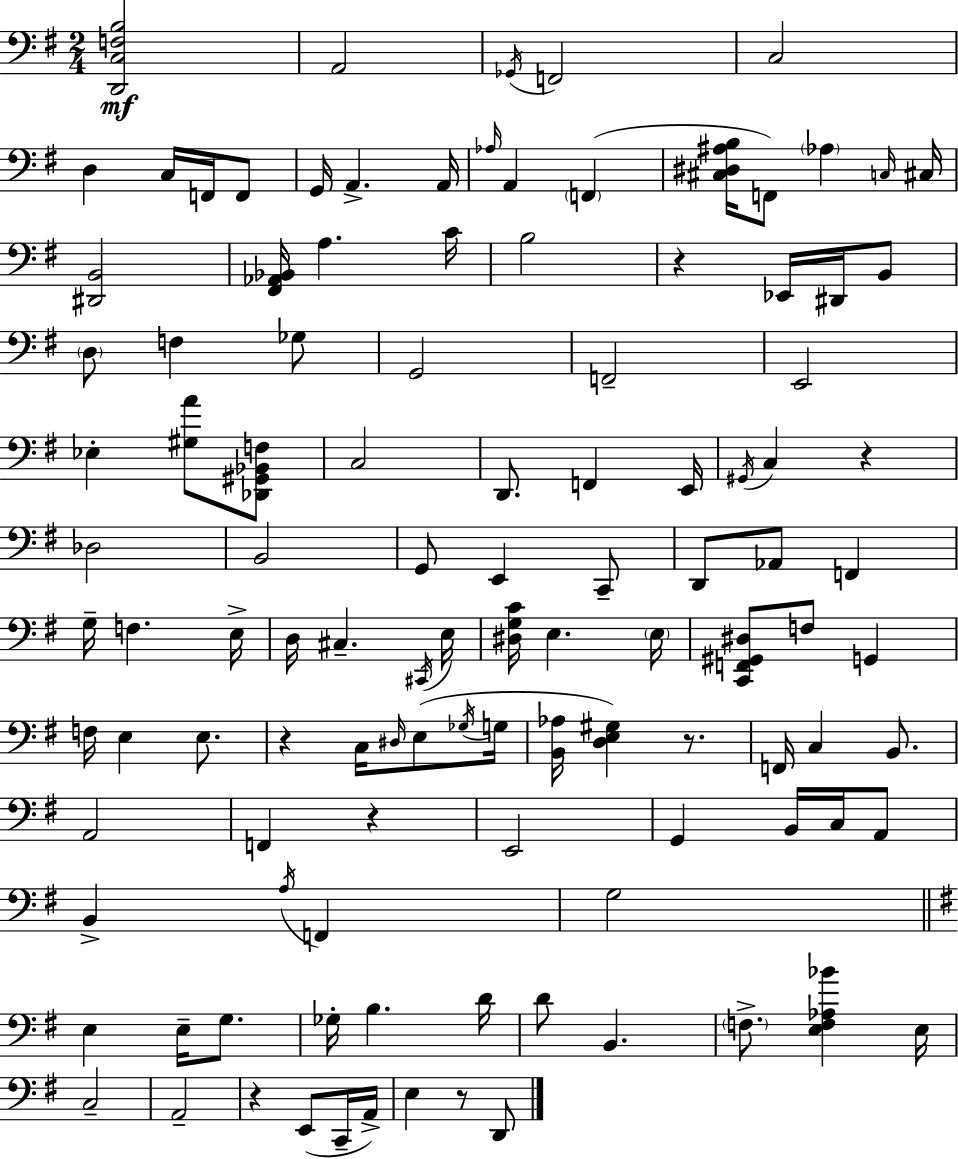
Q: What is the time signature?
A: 2/4